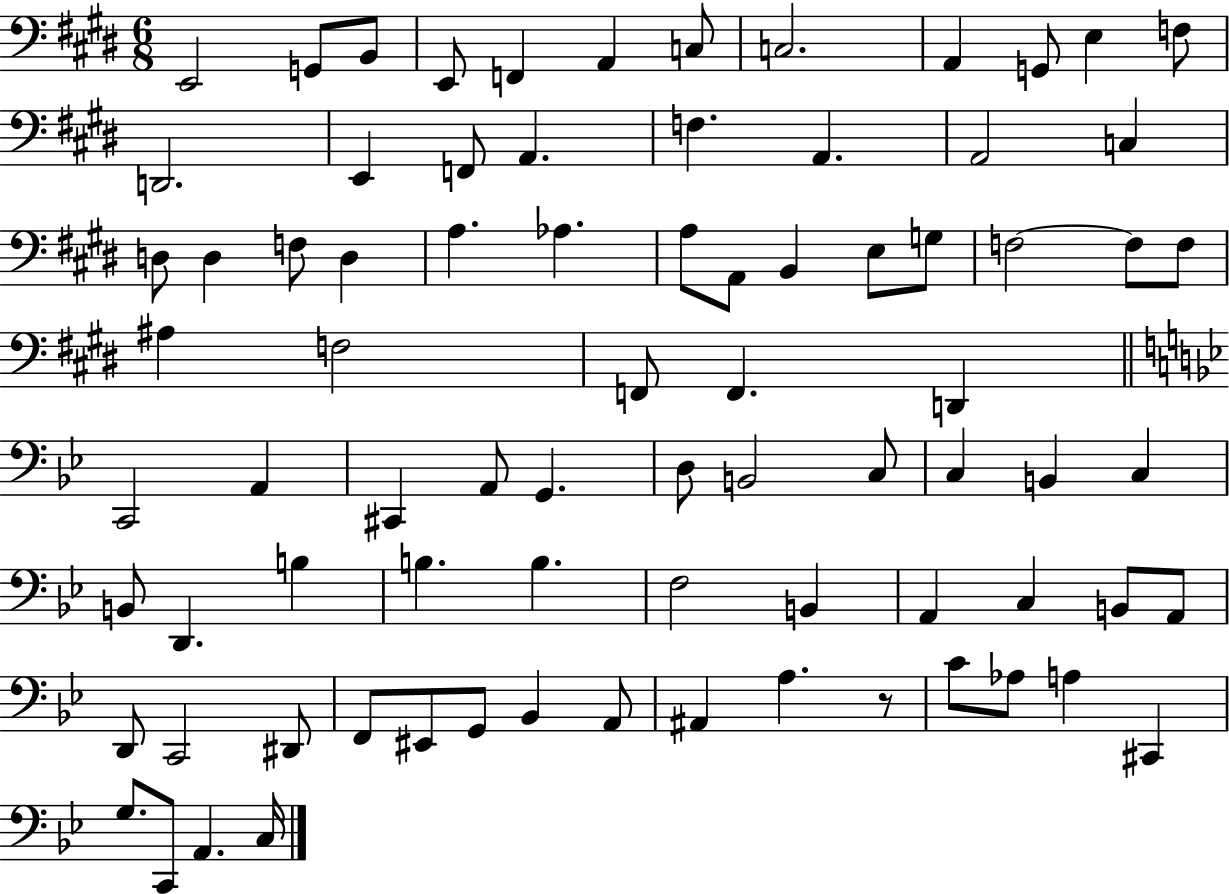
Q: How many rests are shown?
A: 1